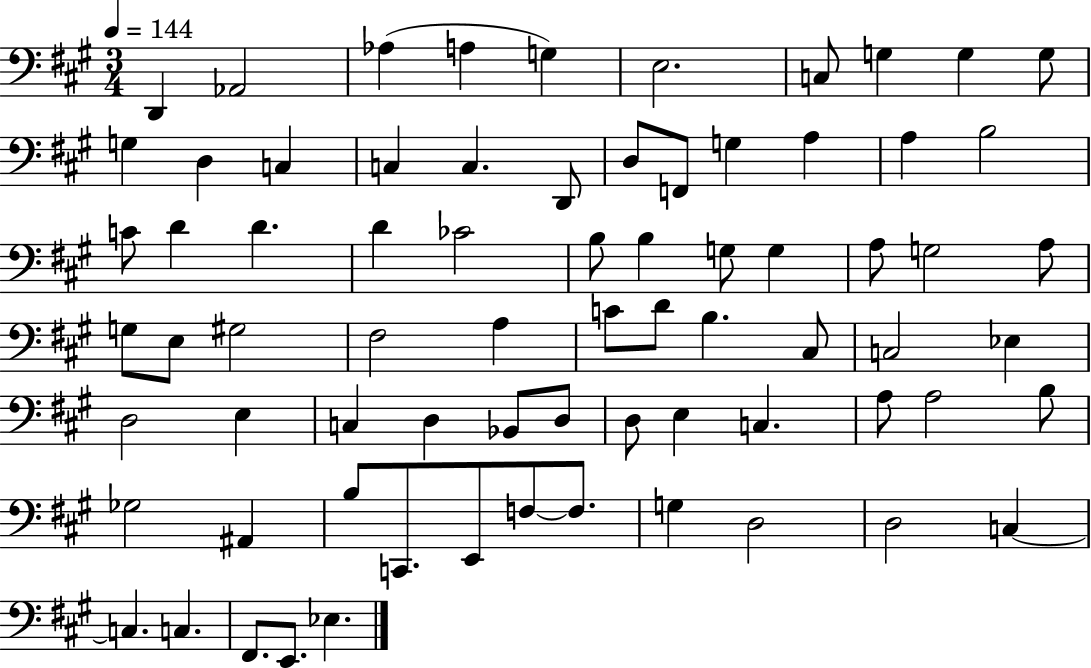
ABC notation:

X:1
T:
M:3/4
L:1/8
Q:1/4=144
K:A clef=bass
D,,2 _A,,4 | (_A,2 =A,2 =G,2) | E,6 | =C, =G,2 =G,2 =G, |
=G,2 D,2 =C,2 | =C,2 =C,3 D,, | D, =F,, =G,2 A,2 | A,2 B,4 |
=C D2 D3 | D2 _C4 | B, B,2 =G, =G,2 | A, =G,4 A, |
=G, E, ^G,4 | F,4 A,2 | =C D B,3 ^C, | =C,4 _E,2 |
D,4 E,2 | =C,2 D,2 _B,, D, | D, E,2 =C,3 | A, A,4 B, |
_G,4 ^A,,2 | B, =C,,3/2 E,, =F,- =F,3/2 | =G,2 D,4 | D,4 =C,2- |
=C,3 =C,3 | F,,3/2 E,,3/2 _E,3 |]